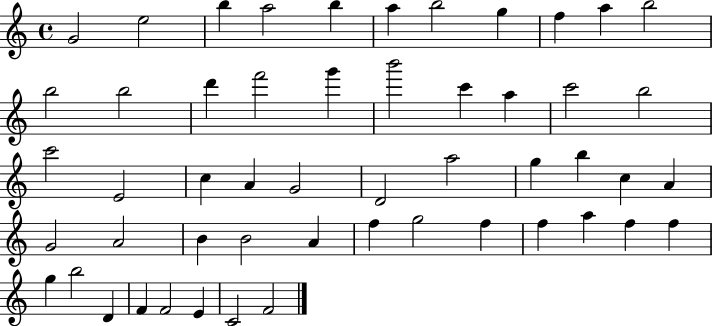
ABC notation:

X:1
T:
M:C
L:1/8
K:C
G4 e4 | b2 a4 b2 | a2 b4 g2 | f2 a2 b4 |
b4 b4 | d'2 f'4 g'2 | b'4 c'2 a2 | c'4 b4 |
c'4 E4 | c2 A2 G4 | D4 a4 | g2 b2 c2 A2 |
G4 A4 | B2 B4 A2 | f2 g4 f2 | f2 a2 f2 f2 |
g2 b4 D2 | F2 F4 E2 | C4 F4 |]